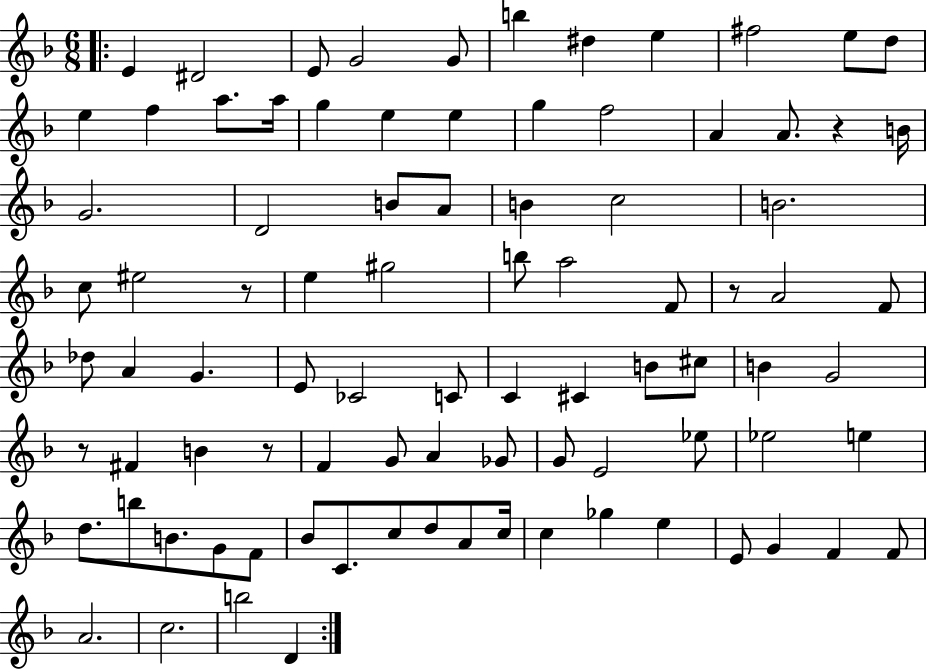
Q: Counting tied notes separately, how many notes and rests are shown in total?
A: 89